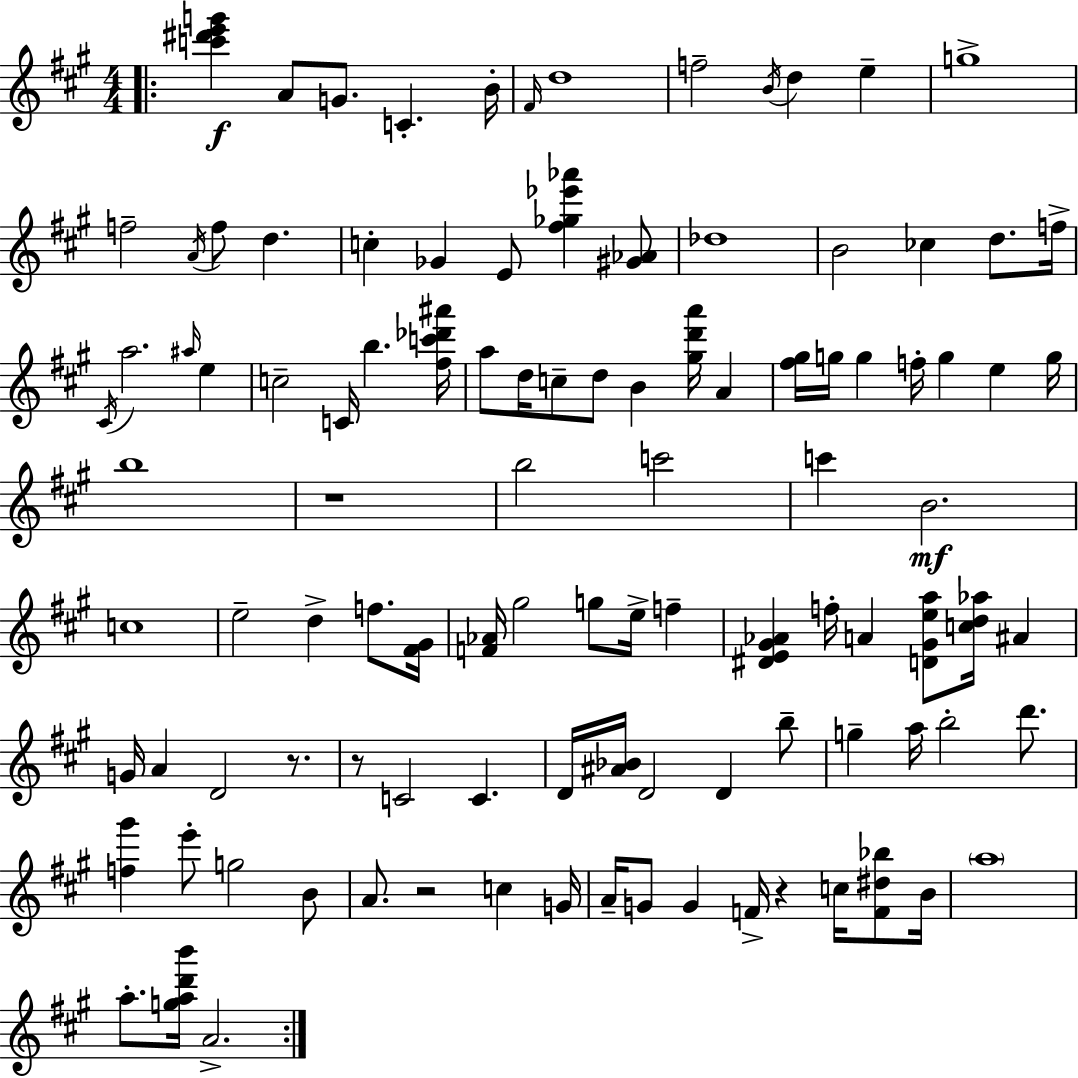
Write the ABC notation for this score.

X:1
T:
M:4/4
L:1/8
K:A
|: !f![=c'^d'e'=g']2 A =G3/2 .=C3 .B/2 | {F/2} d8 | !tenuto!=f4 {/B/2} d2 !tenuto!e2 | !accent!=g8 |
!tenuto!=f4 {/A/2} =f d3 | .=c2 _G2 E [f_g_e'_a']2 [^G_A] | _d8 | B4 _c2 d3/2 !accent!=f/2 |
{/C/2} a6 {^a/2} e2 | !tenuto!=c4 =C/2 b3 [f=c'_d'^a']/2 | a d/2 !tenuto!=c d B2 [gd'a']/2 A2 | [fg]/2 =g/2 =g2 .=f/2 =g2 e2 =g/2 |
b8 | z8 | b4 =c'4 | =c'2 !mf!B6 |
=c8 | !tenuto!e4 !accent!d2 =f3/2 [^FG]/2 | [=F_A]/2 g4 =g !accent!e/2 !tenuto!=f2 | [^DEG_A]2 .=f/2 =A2 [=DGe=a] [=c=d_a]/2 ^A2 |
=G/2 A2 D4 z3/2 | z =C4 =C3 | D/2 [^A_B]/2 D4 D2 !tenuto!=b | !tenuto!=g2 a/2 .b4 d'3/2 |
[=fg']2 .e' =g4 B | A3/2 z4 =c2 =G/2 | !tenuto!A/2 =G =G2 !accent!=F/2 z2 =c/2 [=F^d_b] =B/2 | a8 |
.a3/2 [=gad'b']/2 !accent!A6 :|